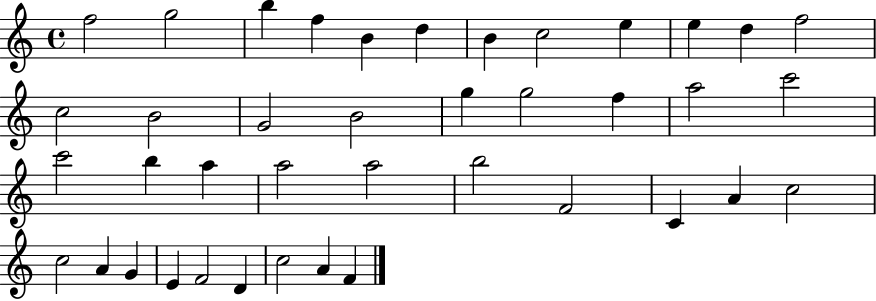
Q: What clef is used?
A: treble